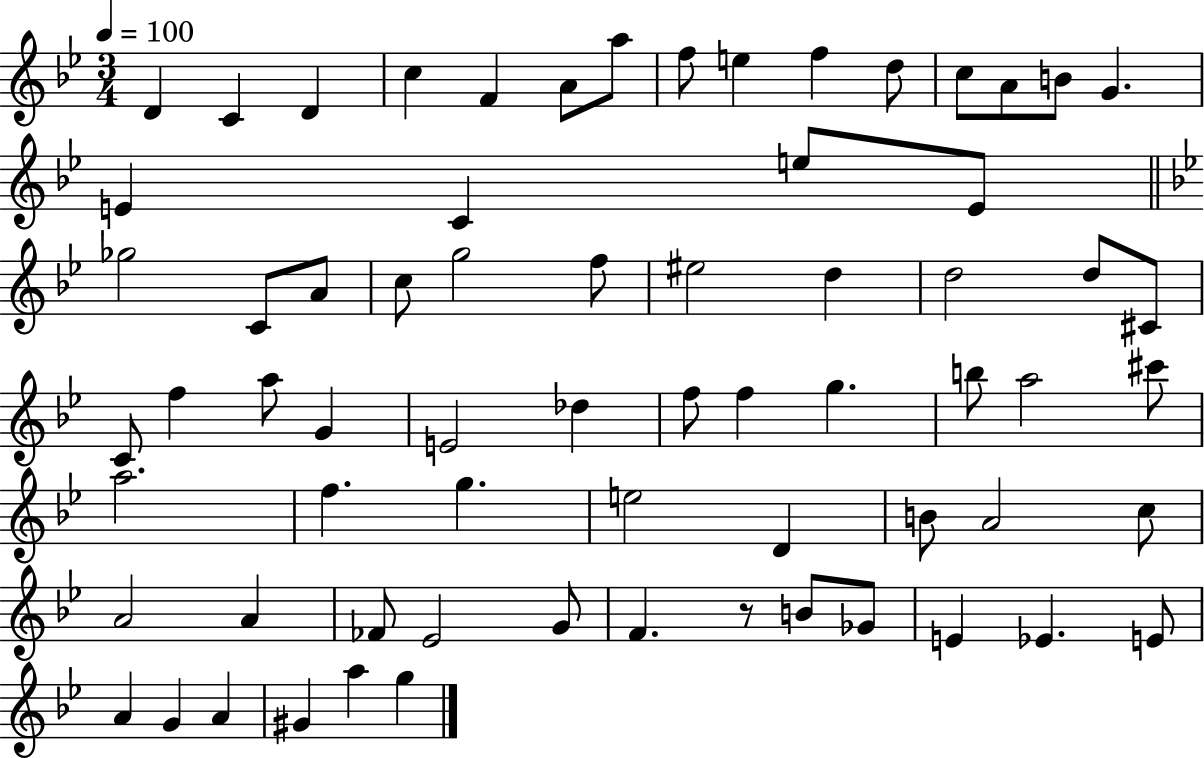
D4/q C4/q D4/q C5/q F4/q A4/e A5/e F5/e E5/q F5/q D5/e C5/e A4/e B4/e G4/q. E4/q C4/q E5/e E4/e Gb5/h C4/e A4/e C5/e G5/h F5/e E#5/h D5/q D5/h D5/e C#4/e C4/e F5/q A5/e G4/q E4/h Db5/q F5/e F5/q G5/q. B5/e A5/h C#6/e A5/h. F5/q. G5/q. E5/h D4/q B4/e A4/h C5/e A4/h A4/q Fb4/e Eb4/h G4/e F4/q. R/e B4/e Gb4/e E4/q Eb4/q. E4/e A4/q G4/q A4/q G#4/q A5/q G5/q